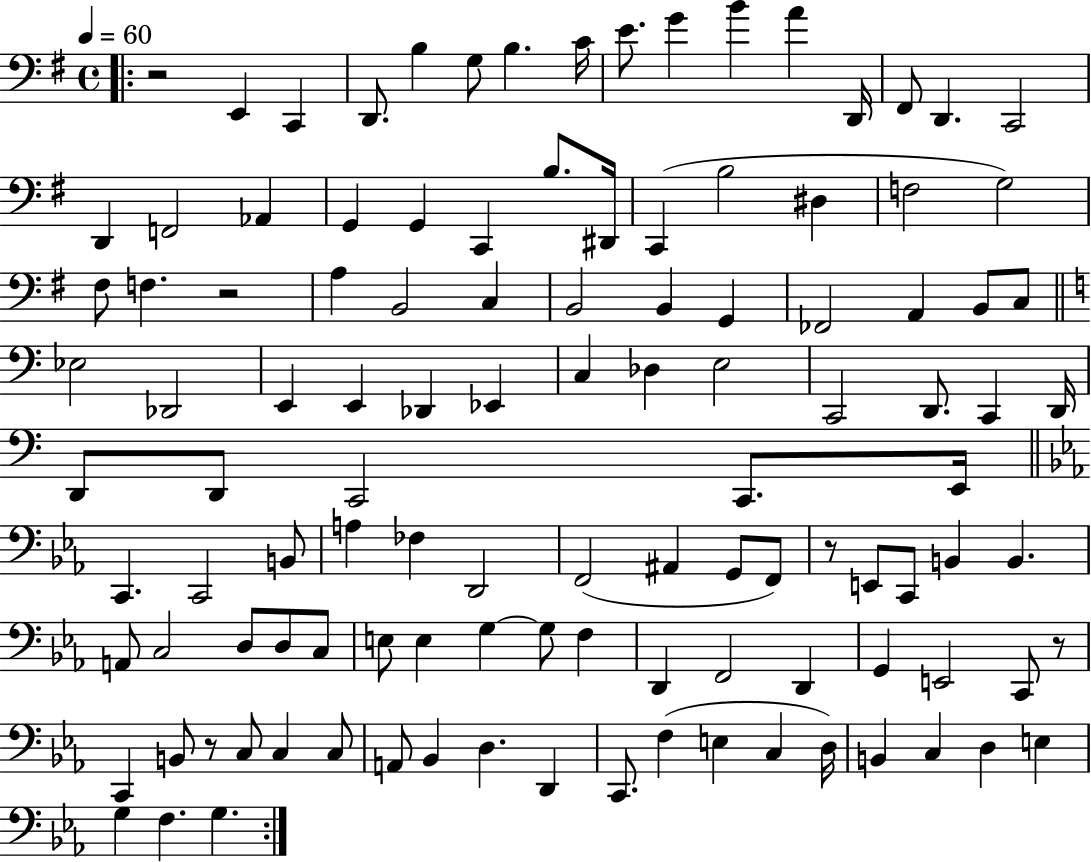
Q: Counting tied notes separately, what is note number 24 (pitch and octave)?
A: C2